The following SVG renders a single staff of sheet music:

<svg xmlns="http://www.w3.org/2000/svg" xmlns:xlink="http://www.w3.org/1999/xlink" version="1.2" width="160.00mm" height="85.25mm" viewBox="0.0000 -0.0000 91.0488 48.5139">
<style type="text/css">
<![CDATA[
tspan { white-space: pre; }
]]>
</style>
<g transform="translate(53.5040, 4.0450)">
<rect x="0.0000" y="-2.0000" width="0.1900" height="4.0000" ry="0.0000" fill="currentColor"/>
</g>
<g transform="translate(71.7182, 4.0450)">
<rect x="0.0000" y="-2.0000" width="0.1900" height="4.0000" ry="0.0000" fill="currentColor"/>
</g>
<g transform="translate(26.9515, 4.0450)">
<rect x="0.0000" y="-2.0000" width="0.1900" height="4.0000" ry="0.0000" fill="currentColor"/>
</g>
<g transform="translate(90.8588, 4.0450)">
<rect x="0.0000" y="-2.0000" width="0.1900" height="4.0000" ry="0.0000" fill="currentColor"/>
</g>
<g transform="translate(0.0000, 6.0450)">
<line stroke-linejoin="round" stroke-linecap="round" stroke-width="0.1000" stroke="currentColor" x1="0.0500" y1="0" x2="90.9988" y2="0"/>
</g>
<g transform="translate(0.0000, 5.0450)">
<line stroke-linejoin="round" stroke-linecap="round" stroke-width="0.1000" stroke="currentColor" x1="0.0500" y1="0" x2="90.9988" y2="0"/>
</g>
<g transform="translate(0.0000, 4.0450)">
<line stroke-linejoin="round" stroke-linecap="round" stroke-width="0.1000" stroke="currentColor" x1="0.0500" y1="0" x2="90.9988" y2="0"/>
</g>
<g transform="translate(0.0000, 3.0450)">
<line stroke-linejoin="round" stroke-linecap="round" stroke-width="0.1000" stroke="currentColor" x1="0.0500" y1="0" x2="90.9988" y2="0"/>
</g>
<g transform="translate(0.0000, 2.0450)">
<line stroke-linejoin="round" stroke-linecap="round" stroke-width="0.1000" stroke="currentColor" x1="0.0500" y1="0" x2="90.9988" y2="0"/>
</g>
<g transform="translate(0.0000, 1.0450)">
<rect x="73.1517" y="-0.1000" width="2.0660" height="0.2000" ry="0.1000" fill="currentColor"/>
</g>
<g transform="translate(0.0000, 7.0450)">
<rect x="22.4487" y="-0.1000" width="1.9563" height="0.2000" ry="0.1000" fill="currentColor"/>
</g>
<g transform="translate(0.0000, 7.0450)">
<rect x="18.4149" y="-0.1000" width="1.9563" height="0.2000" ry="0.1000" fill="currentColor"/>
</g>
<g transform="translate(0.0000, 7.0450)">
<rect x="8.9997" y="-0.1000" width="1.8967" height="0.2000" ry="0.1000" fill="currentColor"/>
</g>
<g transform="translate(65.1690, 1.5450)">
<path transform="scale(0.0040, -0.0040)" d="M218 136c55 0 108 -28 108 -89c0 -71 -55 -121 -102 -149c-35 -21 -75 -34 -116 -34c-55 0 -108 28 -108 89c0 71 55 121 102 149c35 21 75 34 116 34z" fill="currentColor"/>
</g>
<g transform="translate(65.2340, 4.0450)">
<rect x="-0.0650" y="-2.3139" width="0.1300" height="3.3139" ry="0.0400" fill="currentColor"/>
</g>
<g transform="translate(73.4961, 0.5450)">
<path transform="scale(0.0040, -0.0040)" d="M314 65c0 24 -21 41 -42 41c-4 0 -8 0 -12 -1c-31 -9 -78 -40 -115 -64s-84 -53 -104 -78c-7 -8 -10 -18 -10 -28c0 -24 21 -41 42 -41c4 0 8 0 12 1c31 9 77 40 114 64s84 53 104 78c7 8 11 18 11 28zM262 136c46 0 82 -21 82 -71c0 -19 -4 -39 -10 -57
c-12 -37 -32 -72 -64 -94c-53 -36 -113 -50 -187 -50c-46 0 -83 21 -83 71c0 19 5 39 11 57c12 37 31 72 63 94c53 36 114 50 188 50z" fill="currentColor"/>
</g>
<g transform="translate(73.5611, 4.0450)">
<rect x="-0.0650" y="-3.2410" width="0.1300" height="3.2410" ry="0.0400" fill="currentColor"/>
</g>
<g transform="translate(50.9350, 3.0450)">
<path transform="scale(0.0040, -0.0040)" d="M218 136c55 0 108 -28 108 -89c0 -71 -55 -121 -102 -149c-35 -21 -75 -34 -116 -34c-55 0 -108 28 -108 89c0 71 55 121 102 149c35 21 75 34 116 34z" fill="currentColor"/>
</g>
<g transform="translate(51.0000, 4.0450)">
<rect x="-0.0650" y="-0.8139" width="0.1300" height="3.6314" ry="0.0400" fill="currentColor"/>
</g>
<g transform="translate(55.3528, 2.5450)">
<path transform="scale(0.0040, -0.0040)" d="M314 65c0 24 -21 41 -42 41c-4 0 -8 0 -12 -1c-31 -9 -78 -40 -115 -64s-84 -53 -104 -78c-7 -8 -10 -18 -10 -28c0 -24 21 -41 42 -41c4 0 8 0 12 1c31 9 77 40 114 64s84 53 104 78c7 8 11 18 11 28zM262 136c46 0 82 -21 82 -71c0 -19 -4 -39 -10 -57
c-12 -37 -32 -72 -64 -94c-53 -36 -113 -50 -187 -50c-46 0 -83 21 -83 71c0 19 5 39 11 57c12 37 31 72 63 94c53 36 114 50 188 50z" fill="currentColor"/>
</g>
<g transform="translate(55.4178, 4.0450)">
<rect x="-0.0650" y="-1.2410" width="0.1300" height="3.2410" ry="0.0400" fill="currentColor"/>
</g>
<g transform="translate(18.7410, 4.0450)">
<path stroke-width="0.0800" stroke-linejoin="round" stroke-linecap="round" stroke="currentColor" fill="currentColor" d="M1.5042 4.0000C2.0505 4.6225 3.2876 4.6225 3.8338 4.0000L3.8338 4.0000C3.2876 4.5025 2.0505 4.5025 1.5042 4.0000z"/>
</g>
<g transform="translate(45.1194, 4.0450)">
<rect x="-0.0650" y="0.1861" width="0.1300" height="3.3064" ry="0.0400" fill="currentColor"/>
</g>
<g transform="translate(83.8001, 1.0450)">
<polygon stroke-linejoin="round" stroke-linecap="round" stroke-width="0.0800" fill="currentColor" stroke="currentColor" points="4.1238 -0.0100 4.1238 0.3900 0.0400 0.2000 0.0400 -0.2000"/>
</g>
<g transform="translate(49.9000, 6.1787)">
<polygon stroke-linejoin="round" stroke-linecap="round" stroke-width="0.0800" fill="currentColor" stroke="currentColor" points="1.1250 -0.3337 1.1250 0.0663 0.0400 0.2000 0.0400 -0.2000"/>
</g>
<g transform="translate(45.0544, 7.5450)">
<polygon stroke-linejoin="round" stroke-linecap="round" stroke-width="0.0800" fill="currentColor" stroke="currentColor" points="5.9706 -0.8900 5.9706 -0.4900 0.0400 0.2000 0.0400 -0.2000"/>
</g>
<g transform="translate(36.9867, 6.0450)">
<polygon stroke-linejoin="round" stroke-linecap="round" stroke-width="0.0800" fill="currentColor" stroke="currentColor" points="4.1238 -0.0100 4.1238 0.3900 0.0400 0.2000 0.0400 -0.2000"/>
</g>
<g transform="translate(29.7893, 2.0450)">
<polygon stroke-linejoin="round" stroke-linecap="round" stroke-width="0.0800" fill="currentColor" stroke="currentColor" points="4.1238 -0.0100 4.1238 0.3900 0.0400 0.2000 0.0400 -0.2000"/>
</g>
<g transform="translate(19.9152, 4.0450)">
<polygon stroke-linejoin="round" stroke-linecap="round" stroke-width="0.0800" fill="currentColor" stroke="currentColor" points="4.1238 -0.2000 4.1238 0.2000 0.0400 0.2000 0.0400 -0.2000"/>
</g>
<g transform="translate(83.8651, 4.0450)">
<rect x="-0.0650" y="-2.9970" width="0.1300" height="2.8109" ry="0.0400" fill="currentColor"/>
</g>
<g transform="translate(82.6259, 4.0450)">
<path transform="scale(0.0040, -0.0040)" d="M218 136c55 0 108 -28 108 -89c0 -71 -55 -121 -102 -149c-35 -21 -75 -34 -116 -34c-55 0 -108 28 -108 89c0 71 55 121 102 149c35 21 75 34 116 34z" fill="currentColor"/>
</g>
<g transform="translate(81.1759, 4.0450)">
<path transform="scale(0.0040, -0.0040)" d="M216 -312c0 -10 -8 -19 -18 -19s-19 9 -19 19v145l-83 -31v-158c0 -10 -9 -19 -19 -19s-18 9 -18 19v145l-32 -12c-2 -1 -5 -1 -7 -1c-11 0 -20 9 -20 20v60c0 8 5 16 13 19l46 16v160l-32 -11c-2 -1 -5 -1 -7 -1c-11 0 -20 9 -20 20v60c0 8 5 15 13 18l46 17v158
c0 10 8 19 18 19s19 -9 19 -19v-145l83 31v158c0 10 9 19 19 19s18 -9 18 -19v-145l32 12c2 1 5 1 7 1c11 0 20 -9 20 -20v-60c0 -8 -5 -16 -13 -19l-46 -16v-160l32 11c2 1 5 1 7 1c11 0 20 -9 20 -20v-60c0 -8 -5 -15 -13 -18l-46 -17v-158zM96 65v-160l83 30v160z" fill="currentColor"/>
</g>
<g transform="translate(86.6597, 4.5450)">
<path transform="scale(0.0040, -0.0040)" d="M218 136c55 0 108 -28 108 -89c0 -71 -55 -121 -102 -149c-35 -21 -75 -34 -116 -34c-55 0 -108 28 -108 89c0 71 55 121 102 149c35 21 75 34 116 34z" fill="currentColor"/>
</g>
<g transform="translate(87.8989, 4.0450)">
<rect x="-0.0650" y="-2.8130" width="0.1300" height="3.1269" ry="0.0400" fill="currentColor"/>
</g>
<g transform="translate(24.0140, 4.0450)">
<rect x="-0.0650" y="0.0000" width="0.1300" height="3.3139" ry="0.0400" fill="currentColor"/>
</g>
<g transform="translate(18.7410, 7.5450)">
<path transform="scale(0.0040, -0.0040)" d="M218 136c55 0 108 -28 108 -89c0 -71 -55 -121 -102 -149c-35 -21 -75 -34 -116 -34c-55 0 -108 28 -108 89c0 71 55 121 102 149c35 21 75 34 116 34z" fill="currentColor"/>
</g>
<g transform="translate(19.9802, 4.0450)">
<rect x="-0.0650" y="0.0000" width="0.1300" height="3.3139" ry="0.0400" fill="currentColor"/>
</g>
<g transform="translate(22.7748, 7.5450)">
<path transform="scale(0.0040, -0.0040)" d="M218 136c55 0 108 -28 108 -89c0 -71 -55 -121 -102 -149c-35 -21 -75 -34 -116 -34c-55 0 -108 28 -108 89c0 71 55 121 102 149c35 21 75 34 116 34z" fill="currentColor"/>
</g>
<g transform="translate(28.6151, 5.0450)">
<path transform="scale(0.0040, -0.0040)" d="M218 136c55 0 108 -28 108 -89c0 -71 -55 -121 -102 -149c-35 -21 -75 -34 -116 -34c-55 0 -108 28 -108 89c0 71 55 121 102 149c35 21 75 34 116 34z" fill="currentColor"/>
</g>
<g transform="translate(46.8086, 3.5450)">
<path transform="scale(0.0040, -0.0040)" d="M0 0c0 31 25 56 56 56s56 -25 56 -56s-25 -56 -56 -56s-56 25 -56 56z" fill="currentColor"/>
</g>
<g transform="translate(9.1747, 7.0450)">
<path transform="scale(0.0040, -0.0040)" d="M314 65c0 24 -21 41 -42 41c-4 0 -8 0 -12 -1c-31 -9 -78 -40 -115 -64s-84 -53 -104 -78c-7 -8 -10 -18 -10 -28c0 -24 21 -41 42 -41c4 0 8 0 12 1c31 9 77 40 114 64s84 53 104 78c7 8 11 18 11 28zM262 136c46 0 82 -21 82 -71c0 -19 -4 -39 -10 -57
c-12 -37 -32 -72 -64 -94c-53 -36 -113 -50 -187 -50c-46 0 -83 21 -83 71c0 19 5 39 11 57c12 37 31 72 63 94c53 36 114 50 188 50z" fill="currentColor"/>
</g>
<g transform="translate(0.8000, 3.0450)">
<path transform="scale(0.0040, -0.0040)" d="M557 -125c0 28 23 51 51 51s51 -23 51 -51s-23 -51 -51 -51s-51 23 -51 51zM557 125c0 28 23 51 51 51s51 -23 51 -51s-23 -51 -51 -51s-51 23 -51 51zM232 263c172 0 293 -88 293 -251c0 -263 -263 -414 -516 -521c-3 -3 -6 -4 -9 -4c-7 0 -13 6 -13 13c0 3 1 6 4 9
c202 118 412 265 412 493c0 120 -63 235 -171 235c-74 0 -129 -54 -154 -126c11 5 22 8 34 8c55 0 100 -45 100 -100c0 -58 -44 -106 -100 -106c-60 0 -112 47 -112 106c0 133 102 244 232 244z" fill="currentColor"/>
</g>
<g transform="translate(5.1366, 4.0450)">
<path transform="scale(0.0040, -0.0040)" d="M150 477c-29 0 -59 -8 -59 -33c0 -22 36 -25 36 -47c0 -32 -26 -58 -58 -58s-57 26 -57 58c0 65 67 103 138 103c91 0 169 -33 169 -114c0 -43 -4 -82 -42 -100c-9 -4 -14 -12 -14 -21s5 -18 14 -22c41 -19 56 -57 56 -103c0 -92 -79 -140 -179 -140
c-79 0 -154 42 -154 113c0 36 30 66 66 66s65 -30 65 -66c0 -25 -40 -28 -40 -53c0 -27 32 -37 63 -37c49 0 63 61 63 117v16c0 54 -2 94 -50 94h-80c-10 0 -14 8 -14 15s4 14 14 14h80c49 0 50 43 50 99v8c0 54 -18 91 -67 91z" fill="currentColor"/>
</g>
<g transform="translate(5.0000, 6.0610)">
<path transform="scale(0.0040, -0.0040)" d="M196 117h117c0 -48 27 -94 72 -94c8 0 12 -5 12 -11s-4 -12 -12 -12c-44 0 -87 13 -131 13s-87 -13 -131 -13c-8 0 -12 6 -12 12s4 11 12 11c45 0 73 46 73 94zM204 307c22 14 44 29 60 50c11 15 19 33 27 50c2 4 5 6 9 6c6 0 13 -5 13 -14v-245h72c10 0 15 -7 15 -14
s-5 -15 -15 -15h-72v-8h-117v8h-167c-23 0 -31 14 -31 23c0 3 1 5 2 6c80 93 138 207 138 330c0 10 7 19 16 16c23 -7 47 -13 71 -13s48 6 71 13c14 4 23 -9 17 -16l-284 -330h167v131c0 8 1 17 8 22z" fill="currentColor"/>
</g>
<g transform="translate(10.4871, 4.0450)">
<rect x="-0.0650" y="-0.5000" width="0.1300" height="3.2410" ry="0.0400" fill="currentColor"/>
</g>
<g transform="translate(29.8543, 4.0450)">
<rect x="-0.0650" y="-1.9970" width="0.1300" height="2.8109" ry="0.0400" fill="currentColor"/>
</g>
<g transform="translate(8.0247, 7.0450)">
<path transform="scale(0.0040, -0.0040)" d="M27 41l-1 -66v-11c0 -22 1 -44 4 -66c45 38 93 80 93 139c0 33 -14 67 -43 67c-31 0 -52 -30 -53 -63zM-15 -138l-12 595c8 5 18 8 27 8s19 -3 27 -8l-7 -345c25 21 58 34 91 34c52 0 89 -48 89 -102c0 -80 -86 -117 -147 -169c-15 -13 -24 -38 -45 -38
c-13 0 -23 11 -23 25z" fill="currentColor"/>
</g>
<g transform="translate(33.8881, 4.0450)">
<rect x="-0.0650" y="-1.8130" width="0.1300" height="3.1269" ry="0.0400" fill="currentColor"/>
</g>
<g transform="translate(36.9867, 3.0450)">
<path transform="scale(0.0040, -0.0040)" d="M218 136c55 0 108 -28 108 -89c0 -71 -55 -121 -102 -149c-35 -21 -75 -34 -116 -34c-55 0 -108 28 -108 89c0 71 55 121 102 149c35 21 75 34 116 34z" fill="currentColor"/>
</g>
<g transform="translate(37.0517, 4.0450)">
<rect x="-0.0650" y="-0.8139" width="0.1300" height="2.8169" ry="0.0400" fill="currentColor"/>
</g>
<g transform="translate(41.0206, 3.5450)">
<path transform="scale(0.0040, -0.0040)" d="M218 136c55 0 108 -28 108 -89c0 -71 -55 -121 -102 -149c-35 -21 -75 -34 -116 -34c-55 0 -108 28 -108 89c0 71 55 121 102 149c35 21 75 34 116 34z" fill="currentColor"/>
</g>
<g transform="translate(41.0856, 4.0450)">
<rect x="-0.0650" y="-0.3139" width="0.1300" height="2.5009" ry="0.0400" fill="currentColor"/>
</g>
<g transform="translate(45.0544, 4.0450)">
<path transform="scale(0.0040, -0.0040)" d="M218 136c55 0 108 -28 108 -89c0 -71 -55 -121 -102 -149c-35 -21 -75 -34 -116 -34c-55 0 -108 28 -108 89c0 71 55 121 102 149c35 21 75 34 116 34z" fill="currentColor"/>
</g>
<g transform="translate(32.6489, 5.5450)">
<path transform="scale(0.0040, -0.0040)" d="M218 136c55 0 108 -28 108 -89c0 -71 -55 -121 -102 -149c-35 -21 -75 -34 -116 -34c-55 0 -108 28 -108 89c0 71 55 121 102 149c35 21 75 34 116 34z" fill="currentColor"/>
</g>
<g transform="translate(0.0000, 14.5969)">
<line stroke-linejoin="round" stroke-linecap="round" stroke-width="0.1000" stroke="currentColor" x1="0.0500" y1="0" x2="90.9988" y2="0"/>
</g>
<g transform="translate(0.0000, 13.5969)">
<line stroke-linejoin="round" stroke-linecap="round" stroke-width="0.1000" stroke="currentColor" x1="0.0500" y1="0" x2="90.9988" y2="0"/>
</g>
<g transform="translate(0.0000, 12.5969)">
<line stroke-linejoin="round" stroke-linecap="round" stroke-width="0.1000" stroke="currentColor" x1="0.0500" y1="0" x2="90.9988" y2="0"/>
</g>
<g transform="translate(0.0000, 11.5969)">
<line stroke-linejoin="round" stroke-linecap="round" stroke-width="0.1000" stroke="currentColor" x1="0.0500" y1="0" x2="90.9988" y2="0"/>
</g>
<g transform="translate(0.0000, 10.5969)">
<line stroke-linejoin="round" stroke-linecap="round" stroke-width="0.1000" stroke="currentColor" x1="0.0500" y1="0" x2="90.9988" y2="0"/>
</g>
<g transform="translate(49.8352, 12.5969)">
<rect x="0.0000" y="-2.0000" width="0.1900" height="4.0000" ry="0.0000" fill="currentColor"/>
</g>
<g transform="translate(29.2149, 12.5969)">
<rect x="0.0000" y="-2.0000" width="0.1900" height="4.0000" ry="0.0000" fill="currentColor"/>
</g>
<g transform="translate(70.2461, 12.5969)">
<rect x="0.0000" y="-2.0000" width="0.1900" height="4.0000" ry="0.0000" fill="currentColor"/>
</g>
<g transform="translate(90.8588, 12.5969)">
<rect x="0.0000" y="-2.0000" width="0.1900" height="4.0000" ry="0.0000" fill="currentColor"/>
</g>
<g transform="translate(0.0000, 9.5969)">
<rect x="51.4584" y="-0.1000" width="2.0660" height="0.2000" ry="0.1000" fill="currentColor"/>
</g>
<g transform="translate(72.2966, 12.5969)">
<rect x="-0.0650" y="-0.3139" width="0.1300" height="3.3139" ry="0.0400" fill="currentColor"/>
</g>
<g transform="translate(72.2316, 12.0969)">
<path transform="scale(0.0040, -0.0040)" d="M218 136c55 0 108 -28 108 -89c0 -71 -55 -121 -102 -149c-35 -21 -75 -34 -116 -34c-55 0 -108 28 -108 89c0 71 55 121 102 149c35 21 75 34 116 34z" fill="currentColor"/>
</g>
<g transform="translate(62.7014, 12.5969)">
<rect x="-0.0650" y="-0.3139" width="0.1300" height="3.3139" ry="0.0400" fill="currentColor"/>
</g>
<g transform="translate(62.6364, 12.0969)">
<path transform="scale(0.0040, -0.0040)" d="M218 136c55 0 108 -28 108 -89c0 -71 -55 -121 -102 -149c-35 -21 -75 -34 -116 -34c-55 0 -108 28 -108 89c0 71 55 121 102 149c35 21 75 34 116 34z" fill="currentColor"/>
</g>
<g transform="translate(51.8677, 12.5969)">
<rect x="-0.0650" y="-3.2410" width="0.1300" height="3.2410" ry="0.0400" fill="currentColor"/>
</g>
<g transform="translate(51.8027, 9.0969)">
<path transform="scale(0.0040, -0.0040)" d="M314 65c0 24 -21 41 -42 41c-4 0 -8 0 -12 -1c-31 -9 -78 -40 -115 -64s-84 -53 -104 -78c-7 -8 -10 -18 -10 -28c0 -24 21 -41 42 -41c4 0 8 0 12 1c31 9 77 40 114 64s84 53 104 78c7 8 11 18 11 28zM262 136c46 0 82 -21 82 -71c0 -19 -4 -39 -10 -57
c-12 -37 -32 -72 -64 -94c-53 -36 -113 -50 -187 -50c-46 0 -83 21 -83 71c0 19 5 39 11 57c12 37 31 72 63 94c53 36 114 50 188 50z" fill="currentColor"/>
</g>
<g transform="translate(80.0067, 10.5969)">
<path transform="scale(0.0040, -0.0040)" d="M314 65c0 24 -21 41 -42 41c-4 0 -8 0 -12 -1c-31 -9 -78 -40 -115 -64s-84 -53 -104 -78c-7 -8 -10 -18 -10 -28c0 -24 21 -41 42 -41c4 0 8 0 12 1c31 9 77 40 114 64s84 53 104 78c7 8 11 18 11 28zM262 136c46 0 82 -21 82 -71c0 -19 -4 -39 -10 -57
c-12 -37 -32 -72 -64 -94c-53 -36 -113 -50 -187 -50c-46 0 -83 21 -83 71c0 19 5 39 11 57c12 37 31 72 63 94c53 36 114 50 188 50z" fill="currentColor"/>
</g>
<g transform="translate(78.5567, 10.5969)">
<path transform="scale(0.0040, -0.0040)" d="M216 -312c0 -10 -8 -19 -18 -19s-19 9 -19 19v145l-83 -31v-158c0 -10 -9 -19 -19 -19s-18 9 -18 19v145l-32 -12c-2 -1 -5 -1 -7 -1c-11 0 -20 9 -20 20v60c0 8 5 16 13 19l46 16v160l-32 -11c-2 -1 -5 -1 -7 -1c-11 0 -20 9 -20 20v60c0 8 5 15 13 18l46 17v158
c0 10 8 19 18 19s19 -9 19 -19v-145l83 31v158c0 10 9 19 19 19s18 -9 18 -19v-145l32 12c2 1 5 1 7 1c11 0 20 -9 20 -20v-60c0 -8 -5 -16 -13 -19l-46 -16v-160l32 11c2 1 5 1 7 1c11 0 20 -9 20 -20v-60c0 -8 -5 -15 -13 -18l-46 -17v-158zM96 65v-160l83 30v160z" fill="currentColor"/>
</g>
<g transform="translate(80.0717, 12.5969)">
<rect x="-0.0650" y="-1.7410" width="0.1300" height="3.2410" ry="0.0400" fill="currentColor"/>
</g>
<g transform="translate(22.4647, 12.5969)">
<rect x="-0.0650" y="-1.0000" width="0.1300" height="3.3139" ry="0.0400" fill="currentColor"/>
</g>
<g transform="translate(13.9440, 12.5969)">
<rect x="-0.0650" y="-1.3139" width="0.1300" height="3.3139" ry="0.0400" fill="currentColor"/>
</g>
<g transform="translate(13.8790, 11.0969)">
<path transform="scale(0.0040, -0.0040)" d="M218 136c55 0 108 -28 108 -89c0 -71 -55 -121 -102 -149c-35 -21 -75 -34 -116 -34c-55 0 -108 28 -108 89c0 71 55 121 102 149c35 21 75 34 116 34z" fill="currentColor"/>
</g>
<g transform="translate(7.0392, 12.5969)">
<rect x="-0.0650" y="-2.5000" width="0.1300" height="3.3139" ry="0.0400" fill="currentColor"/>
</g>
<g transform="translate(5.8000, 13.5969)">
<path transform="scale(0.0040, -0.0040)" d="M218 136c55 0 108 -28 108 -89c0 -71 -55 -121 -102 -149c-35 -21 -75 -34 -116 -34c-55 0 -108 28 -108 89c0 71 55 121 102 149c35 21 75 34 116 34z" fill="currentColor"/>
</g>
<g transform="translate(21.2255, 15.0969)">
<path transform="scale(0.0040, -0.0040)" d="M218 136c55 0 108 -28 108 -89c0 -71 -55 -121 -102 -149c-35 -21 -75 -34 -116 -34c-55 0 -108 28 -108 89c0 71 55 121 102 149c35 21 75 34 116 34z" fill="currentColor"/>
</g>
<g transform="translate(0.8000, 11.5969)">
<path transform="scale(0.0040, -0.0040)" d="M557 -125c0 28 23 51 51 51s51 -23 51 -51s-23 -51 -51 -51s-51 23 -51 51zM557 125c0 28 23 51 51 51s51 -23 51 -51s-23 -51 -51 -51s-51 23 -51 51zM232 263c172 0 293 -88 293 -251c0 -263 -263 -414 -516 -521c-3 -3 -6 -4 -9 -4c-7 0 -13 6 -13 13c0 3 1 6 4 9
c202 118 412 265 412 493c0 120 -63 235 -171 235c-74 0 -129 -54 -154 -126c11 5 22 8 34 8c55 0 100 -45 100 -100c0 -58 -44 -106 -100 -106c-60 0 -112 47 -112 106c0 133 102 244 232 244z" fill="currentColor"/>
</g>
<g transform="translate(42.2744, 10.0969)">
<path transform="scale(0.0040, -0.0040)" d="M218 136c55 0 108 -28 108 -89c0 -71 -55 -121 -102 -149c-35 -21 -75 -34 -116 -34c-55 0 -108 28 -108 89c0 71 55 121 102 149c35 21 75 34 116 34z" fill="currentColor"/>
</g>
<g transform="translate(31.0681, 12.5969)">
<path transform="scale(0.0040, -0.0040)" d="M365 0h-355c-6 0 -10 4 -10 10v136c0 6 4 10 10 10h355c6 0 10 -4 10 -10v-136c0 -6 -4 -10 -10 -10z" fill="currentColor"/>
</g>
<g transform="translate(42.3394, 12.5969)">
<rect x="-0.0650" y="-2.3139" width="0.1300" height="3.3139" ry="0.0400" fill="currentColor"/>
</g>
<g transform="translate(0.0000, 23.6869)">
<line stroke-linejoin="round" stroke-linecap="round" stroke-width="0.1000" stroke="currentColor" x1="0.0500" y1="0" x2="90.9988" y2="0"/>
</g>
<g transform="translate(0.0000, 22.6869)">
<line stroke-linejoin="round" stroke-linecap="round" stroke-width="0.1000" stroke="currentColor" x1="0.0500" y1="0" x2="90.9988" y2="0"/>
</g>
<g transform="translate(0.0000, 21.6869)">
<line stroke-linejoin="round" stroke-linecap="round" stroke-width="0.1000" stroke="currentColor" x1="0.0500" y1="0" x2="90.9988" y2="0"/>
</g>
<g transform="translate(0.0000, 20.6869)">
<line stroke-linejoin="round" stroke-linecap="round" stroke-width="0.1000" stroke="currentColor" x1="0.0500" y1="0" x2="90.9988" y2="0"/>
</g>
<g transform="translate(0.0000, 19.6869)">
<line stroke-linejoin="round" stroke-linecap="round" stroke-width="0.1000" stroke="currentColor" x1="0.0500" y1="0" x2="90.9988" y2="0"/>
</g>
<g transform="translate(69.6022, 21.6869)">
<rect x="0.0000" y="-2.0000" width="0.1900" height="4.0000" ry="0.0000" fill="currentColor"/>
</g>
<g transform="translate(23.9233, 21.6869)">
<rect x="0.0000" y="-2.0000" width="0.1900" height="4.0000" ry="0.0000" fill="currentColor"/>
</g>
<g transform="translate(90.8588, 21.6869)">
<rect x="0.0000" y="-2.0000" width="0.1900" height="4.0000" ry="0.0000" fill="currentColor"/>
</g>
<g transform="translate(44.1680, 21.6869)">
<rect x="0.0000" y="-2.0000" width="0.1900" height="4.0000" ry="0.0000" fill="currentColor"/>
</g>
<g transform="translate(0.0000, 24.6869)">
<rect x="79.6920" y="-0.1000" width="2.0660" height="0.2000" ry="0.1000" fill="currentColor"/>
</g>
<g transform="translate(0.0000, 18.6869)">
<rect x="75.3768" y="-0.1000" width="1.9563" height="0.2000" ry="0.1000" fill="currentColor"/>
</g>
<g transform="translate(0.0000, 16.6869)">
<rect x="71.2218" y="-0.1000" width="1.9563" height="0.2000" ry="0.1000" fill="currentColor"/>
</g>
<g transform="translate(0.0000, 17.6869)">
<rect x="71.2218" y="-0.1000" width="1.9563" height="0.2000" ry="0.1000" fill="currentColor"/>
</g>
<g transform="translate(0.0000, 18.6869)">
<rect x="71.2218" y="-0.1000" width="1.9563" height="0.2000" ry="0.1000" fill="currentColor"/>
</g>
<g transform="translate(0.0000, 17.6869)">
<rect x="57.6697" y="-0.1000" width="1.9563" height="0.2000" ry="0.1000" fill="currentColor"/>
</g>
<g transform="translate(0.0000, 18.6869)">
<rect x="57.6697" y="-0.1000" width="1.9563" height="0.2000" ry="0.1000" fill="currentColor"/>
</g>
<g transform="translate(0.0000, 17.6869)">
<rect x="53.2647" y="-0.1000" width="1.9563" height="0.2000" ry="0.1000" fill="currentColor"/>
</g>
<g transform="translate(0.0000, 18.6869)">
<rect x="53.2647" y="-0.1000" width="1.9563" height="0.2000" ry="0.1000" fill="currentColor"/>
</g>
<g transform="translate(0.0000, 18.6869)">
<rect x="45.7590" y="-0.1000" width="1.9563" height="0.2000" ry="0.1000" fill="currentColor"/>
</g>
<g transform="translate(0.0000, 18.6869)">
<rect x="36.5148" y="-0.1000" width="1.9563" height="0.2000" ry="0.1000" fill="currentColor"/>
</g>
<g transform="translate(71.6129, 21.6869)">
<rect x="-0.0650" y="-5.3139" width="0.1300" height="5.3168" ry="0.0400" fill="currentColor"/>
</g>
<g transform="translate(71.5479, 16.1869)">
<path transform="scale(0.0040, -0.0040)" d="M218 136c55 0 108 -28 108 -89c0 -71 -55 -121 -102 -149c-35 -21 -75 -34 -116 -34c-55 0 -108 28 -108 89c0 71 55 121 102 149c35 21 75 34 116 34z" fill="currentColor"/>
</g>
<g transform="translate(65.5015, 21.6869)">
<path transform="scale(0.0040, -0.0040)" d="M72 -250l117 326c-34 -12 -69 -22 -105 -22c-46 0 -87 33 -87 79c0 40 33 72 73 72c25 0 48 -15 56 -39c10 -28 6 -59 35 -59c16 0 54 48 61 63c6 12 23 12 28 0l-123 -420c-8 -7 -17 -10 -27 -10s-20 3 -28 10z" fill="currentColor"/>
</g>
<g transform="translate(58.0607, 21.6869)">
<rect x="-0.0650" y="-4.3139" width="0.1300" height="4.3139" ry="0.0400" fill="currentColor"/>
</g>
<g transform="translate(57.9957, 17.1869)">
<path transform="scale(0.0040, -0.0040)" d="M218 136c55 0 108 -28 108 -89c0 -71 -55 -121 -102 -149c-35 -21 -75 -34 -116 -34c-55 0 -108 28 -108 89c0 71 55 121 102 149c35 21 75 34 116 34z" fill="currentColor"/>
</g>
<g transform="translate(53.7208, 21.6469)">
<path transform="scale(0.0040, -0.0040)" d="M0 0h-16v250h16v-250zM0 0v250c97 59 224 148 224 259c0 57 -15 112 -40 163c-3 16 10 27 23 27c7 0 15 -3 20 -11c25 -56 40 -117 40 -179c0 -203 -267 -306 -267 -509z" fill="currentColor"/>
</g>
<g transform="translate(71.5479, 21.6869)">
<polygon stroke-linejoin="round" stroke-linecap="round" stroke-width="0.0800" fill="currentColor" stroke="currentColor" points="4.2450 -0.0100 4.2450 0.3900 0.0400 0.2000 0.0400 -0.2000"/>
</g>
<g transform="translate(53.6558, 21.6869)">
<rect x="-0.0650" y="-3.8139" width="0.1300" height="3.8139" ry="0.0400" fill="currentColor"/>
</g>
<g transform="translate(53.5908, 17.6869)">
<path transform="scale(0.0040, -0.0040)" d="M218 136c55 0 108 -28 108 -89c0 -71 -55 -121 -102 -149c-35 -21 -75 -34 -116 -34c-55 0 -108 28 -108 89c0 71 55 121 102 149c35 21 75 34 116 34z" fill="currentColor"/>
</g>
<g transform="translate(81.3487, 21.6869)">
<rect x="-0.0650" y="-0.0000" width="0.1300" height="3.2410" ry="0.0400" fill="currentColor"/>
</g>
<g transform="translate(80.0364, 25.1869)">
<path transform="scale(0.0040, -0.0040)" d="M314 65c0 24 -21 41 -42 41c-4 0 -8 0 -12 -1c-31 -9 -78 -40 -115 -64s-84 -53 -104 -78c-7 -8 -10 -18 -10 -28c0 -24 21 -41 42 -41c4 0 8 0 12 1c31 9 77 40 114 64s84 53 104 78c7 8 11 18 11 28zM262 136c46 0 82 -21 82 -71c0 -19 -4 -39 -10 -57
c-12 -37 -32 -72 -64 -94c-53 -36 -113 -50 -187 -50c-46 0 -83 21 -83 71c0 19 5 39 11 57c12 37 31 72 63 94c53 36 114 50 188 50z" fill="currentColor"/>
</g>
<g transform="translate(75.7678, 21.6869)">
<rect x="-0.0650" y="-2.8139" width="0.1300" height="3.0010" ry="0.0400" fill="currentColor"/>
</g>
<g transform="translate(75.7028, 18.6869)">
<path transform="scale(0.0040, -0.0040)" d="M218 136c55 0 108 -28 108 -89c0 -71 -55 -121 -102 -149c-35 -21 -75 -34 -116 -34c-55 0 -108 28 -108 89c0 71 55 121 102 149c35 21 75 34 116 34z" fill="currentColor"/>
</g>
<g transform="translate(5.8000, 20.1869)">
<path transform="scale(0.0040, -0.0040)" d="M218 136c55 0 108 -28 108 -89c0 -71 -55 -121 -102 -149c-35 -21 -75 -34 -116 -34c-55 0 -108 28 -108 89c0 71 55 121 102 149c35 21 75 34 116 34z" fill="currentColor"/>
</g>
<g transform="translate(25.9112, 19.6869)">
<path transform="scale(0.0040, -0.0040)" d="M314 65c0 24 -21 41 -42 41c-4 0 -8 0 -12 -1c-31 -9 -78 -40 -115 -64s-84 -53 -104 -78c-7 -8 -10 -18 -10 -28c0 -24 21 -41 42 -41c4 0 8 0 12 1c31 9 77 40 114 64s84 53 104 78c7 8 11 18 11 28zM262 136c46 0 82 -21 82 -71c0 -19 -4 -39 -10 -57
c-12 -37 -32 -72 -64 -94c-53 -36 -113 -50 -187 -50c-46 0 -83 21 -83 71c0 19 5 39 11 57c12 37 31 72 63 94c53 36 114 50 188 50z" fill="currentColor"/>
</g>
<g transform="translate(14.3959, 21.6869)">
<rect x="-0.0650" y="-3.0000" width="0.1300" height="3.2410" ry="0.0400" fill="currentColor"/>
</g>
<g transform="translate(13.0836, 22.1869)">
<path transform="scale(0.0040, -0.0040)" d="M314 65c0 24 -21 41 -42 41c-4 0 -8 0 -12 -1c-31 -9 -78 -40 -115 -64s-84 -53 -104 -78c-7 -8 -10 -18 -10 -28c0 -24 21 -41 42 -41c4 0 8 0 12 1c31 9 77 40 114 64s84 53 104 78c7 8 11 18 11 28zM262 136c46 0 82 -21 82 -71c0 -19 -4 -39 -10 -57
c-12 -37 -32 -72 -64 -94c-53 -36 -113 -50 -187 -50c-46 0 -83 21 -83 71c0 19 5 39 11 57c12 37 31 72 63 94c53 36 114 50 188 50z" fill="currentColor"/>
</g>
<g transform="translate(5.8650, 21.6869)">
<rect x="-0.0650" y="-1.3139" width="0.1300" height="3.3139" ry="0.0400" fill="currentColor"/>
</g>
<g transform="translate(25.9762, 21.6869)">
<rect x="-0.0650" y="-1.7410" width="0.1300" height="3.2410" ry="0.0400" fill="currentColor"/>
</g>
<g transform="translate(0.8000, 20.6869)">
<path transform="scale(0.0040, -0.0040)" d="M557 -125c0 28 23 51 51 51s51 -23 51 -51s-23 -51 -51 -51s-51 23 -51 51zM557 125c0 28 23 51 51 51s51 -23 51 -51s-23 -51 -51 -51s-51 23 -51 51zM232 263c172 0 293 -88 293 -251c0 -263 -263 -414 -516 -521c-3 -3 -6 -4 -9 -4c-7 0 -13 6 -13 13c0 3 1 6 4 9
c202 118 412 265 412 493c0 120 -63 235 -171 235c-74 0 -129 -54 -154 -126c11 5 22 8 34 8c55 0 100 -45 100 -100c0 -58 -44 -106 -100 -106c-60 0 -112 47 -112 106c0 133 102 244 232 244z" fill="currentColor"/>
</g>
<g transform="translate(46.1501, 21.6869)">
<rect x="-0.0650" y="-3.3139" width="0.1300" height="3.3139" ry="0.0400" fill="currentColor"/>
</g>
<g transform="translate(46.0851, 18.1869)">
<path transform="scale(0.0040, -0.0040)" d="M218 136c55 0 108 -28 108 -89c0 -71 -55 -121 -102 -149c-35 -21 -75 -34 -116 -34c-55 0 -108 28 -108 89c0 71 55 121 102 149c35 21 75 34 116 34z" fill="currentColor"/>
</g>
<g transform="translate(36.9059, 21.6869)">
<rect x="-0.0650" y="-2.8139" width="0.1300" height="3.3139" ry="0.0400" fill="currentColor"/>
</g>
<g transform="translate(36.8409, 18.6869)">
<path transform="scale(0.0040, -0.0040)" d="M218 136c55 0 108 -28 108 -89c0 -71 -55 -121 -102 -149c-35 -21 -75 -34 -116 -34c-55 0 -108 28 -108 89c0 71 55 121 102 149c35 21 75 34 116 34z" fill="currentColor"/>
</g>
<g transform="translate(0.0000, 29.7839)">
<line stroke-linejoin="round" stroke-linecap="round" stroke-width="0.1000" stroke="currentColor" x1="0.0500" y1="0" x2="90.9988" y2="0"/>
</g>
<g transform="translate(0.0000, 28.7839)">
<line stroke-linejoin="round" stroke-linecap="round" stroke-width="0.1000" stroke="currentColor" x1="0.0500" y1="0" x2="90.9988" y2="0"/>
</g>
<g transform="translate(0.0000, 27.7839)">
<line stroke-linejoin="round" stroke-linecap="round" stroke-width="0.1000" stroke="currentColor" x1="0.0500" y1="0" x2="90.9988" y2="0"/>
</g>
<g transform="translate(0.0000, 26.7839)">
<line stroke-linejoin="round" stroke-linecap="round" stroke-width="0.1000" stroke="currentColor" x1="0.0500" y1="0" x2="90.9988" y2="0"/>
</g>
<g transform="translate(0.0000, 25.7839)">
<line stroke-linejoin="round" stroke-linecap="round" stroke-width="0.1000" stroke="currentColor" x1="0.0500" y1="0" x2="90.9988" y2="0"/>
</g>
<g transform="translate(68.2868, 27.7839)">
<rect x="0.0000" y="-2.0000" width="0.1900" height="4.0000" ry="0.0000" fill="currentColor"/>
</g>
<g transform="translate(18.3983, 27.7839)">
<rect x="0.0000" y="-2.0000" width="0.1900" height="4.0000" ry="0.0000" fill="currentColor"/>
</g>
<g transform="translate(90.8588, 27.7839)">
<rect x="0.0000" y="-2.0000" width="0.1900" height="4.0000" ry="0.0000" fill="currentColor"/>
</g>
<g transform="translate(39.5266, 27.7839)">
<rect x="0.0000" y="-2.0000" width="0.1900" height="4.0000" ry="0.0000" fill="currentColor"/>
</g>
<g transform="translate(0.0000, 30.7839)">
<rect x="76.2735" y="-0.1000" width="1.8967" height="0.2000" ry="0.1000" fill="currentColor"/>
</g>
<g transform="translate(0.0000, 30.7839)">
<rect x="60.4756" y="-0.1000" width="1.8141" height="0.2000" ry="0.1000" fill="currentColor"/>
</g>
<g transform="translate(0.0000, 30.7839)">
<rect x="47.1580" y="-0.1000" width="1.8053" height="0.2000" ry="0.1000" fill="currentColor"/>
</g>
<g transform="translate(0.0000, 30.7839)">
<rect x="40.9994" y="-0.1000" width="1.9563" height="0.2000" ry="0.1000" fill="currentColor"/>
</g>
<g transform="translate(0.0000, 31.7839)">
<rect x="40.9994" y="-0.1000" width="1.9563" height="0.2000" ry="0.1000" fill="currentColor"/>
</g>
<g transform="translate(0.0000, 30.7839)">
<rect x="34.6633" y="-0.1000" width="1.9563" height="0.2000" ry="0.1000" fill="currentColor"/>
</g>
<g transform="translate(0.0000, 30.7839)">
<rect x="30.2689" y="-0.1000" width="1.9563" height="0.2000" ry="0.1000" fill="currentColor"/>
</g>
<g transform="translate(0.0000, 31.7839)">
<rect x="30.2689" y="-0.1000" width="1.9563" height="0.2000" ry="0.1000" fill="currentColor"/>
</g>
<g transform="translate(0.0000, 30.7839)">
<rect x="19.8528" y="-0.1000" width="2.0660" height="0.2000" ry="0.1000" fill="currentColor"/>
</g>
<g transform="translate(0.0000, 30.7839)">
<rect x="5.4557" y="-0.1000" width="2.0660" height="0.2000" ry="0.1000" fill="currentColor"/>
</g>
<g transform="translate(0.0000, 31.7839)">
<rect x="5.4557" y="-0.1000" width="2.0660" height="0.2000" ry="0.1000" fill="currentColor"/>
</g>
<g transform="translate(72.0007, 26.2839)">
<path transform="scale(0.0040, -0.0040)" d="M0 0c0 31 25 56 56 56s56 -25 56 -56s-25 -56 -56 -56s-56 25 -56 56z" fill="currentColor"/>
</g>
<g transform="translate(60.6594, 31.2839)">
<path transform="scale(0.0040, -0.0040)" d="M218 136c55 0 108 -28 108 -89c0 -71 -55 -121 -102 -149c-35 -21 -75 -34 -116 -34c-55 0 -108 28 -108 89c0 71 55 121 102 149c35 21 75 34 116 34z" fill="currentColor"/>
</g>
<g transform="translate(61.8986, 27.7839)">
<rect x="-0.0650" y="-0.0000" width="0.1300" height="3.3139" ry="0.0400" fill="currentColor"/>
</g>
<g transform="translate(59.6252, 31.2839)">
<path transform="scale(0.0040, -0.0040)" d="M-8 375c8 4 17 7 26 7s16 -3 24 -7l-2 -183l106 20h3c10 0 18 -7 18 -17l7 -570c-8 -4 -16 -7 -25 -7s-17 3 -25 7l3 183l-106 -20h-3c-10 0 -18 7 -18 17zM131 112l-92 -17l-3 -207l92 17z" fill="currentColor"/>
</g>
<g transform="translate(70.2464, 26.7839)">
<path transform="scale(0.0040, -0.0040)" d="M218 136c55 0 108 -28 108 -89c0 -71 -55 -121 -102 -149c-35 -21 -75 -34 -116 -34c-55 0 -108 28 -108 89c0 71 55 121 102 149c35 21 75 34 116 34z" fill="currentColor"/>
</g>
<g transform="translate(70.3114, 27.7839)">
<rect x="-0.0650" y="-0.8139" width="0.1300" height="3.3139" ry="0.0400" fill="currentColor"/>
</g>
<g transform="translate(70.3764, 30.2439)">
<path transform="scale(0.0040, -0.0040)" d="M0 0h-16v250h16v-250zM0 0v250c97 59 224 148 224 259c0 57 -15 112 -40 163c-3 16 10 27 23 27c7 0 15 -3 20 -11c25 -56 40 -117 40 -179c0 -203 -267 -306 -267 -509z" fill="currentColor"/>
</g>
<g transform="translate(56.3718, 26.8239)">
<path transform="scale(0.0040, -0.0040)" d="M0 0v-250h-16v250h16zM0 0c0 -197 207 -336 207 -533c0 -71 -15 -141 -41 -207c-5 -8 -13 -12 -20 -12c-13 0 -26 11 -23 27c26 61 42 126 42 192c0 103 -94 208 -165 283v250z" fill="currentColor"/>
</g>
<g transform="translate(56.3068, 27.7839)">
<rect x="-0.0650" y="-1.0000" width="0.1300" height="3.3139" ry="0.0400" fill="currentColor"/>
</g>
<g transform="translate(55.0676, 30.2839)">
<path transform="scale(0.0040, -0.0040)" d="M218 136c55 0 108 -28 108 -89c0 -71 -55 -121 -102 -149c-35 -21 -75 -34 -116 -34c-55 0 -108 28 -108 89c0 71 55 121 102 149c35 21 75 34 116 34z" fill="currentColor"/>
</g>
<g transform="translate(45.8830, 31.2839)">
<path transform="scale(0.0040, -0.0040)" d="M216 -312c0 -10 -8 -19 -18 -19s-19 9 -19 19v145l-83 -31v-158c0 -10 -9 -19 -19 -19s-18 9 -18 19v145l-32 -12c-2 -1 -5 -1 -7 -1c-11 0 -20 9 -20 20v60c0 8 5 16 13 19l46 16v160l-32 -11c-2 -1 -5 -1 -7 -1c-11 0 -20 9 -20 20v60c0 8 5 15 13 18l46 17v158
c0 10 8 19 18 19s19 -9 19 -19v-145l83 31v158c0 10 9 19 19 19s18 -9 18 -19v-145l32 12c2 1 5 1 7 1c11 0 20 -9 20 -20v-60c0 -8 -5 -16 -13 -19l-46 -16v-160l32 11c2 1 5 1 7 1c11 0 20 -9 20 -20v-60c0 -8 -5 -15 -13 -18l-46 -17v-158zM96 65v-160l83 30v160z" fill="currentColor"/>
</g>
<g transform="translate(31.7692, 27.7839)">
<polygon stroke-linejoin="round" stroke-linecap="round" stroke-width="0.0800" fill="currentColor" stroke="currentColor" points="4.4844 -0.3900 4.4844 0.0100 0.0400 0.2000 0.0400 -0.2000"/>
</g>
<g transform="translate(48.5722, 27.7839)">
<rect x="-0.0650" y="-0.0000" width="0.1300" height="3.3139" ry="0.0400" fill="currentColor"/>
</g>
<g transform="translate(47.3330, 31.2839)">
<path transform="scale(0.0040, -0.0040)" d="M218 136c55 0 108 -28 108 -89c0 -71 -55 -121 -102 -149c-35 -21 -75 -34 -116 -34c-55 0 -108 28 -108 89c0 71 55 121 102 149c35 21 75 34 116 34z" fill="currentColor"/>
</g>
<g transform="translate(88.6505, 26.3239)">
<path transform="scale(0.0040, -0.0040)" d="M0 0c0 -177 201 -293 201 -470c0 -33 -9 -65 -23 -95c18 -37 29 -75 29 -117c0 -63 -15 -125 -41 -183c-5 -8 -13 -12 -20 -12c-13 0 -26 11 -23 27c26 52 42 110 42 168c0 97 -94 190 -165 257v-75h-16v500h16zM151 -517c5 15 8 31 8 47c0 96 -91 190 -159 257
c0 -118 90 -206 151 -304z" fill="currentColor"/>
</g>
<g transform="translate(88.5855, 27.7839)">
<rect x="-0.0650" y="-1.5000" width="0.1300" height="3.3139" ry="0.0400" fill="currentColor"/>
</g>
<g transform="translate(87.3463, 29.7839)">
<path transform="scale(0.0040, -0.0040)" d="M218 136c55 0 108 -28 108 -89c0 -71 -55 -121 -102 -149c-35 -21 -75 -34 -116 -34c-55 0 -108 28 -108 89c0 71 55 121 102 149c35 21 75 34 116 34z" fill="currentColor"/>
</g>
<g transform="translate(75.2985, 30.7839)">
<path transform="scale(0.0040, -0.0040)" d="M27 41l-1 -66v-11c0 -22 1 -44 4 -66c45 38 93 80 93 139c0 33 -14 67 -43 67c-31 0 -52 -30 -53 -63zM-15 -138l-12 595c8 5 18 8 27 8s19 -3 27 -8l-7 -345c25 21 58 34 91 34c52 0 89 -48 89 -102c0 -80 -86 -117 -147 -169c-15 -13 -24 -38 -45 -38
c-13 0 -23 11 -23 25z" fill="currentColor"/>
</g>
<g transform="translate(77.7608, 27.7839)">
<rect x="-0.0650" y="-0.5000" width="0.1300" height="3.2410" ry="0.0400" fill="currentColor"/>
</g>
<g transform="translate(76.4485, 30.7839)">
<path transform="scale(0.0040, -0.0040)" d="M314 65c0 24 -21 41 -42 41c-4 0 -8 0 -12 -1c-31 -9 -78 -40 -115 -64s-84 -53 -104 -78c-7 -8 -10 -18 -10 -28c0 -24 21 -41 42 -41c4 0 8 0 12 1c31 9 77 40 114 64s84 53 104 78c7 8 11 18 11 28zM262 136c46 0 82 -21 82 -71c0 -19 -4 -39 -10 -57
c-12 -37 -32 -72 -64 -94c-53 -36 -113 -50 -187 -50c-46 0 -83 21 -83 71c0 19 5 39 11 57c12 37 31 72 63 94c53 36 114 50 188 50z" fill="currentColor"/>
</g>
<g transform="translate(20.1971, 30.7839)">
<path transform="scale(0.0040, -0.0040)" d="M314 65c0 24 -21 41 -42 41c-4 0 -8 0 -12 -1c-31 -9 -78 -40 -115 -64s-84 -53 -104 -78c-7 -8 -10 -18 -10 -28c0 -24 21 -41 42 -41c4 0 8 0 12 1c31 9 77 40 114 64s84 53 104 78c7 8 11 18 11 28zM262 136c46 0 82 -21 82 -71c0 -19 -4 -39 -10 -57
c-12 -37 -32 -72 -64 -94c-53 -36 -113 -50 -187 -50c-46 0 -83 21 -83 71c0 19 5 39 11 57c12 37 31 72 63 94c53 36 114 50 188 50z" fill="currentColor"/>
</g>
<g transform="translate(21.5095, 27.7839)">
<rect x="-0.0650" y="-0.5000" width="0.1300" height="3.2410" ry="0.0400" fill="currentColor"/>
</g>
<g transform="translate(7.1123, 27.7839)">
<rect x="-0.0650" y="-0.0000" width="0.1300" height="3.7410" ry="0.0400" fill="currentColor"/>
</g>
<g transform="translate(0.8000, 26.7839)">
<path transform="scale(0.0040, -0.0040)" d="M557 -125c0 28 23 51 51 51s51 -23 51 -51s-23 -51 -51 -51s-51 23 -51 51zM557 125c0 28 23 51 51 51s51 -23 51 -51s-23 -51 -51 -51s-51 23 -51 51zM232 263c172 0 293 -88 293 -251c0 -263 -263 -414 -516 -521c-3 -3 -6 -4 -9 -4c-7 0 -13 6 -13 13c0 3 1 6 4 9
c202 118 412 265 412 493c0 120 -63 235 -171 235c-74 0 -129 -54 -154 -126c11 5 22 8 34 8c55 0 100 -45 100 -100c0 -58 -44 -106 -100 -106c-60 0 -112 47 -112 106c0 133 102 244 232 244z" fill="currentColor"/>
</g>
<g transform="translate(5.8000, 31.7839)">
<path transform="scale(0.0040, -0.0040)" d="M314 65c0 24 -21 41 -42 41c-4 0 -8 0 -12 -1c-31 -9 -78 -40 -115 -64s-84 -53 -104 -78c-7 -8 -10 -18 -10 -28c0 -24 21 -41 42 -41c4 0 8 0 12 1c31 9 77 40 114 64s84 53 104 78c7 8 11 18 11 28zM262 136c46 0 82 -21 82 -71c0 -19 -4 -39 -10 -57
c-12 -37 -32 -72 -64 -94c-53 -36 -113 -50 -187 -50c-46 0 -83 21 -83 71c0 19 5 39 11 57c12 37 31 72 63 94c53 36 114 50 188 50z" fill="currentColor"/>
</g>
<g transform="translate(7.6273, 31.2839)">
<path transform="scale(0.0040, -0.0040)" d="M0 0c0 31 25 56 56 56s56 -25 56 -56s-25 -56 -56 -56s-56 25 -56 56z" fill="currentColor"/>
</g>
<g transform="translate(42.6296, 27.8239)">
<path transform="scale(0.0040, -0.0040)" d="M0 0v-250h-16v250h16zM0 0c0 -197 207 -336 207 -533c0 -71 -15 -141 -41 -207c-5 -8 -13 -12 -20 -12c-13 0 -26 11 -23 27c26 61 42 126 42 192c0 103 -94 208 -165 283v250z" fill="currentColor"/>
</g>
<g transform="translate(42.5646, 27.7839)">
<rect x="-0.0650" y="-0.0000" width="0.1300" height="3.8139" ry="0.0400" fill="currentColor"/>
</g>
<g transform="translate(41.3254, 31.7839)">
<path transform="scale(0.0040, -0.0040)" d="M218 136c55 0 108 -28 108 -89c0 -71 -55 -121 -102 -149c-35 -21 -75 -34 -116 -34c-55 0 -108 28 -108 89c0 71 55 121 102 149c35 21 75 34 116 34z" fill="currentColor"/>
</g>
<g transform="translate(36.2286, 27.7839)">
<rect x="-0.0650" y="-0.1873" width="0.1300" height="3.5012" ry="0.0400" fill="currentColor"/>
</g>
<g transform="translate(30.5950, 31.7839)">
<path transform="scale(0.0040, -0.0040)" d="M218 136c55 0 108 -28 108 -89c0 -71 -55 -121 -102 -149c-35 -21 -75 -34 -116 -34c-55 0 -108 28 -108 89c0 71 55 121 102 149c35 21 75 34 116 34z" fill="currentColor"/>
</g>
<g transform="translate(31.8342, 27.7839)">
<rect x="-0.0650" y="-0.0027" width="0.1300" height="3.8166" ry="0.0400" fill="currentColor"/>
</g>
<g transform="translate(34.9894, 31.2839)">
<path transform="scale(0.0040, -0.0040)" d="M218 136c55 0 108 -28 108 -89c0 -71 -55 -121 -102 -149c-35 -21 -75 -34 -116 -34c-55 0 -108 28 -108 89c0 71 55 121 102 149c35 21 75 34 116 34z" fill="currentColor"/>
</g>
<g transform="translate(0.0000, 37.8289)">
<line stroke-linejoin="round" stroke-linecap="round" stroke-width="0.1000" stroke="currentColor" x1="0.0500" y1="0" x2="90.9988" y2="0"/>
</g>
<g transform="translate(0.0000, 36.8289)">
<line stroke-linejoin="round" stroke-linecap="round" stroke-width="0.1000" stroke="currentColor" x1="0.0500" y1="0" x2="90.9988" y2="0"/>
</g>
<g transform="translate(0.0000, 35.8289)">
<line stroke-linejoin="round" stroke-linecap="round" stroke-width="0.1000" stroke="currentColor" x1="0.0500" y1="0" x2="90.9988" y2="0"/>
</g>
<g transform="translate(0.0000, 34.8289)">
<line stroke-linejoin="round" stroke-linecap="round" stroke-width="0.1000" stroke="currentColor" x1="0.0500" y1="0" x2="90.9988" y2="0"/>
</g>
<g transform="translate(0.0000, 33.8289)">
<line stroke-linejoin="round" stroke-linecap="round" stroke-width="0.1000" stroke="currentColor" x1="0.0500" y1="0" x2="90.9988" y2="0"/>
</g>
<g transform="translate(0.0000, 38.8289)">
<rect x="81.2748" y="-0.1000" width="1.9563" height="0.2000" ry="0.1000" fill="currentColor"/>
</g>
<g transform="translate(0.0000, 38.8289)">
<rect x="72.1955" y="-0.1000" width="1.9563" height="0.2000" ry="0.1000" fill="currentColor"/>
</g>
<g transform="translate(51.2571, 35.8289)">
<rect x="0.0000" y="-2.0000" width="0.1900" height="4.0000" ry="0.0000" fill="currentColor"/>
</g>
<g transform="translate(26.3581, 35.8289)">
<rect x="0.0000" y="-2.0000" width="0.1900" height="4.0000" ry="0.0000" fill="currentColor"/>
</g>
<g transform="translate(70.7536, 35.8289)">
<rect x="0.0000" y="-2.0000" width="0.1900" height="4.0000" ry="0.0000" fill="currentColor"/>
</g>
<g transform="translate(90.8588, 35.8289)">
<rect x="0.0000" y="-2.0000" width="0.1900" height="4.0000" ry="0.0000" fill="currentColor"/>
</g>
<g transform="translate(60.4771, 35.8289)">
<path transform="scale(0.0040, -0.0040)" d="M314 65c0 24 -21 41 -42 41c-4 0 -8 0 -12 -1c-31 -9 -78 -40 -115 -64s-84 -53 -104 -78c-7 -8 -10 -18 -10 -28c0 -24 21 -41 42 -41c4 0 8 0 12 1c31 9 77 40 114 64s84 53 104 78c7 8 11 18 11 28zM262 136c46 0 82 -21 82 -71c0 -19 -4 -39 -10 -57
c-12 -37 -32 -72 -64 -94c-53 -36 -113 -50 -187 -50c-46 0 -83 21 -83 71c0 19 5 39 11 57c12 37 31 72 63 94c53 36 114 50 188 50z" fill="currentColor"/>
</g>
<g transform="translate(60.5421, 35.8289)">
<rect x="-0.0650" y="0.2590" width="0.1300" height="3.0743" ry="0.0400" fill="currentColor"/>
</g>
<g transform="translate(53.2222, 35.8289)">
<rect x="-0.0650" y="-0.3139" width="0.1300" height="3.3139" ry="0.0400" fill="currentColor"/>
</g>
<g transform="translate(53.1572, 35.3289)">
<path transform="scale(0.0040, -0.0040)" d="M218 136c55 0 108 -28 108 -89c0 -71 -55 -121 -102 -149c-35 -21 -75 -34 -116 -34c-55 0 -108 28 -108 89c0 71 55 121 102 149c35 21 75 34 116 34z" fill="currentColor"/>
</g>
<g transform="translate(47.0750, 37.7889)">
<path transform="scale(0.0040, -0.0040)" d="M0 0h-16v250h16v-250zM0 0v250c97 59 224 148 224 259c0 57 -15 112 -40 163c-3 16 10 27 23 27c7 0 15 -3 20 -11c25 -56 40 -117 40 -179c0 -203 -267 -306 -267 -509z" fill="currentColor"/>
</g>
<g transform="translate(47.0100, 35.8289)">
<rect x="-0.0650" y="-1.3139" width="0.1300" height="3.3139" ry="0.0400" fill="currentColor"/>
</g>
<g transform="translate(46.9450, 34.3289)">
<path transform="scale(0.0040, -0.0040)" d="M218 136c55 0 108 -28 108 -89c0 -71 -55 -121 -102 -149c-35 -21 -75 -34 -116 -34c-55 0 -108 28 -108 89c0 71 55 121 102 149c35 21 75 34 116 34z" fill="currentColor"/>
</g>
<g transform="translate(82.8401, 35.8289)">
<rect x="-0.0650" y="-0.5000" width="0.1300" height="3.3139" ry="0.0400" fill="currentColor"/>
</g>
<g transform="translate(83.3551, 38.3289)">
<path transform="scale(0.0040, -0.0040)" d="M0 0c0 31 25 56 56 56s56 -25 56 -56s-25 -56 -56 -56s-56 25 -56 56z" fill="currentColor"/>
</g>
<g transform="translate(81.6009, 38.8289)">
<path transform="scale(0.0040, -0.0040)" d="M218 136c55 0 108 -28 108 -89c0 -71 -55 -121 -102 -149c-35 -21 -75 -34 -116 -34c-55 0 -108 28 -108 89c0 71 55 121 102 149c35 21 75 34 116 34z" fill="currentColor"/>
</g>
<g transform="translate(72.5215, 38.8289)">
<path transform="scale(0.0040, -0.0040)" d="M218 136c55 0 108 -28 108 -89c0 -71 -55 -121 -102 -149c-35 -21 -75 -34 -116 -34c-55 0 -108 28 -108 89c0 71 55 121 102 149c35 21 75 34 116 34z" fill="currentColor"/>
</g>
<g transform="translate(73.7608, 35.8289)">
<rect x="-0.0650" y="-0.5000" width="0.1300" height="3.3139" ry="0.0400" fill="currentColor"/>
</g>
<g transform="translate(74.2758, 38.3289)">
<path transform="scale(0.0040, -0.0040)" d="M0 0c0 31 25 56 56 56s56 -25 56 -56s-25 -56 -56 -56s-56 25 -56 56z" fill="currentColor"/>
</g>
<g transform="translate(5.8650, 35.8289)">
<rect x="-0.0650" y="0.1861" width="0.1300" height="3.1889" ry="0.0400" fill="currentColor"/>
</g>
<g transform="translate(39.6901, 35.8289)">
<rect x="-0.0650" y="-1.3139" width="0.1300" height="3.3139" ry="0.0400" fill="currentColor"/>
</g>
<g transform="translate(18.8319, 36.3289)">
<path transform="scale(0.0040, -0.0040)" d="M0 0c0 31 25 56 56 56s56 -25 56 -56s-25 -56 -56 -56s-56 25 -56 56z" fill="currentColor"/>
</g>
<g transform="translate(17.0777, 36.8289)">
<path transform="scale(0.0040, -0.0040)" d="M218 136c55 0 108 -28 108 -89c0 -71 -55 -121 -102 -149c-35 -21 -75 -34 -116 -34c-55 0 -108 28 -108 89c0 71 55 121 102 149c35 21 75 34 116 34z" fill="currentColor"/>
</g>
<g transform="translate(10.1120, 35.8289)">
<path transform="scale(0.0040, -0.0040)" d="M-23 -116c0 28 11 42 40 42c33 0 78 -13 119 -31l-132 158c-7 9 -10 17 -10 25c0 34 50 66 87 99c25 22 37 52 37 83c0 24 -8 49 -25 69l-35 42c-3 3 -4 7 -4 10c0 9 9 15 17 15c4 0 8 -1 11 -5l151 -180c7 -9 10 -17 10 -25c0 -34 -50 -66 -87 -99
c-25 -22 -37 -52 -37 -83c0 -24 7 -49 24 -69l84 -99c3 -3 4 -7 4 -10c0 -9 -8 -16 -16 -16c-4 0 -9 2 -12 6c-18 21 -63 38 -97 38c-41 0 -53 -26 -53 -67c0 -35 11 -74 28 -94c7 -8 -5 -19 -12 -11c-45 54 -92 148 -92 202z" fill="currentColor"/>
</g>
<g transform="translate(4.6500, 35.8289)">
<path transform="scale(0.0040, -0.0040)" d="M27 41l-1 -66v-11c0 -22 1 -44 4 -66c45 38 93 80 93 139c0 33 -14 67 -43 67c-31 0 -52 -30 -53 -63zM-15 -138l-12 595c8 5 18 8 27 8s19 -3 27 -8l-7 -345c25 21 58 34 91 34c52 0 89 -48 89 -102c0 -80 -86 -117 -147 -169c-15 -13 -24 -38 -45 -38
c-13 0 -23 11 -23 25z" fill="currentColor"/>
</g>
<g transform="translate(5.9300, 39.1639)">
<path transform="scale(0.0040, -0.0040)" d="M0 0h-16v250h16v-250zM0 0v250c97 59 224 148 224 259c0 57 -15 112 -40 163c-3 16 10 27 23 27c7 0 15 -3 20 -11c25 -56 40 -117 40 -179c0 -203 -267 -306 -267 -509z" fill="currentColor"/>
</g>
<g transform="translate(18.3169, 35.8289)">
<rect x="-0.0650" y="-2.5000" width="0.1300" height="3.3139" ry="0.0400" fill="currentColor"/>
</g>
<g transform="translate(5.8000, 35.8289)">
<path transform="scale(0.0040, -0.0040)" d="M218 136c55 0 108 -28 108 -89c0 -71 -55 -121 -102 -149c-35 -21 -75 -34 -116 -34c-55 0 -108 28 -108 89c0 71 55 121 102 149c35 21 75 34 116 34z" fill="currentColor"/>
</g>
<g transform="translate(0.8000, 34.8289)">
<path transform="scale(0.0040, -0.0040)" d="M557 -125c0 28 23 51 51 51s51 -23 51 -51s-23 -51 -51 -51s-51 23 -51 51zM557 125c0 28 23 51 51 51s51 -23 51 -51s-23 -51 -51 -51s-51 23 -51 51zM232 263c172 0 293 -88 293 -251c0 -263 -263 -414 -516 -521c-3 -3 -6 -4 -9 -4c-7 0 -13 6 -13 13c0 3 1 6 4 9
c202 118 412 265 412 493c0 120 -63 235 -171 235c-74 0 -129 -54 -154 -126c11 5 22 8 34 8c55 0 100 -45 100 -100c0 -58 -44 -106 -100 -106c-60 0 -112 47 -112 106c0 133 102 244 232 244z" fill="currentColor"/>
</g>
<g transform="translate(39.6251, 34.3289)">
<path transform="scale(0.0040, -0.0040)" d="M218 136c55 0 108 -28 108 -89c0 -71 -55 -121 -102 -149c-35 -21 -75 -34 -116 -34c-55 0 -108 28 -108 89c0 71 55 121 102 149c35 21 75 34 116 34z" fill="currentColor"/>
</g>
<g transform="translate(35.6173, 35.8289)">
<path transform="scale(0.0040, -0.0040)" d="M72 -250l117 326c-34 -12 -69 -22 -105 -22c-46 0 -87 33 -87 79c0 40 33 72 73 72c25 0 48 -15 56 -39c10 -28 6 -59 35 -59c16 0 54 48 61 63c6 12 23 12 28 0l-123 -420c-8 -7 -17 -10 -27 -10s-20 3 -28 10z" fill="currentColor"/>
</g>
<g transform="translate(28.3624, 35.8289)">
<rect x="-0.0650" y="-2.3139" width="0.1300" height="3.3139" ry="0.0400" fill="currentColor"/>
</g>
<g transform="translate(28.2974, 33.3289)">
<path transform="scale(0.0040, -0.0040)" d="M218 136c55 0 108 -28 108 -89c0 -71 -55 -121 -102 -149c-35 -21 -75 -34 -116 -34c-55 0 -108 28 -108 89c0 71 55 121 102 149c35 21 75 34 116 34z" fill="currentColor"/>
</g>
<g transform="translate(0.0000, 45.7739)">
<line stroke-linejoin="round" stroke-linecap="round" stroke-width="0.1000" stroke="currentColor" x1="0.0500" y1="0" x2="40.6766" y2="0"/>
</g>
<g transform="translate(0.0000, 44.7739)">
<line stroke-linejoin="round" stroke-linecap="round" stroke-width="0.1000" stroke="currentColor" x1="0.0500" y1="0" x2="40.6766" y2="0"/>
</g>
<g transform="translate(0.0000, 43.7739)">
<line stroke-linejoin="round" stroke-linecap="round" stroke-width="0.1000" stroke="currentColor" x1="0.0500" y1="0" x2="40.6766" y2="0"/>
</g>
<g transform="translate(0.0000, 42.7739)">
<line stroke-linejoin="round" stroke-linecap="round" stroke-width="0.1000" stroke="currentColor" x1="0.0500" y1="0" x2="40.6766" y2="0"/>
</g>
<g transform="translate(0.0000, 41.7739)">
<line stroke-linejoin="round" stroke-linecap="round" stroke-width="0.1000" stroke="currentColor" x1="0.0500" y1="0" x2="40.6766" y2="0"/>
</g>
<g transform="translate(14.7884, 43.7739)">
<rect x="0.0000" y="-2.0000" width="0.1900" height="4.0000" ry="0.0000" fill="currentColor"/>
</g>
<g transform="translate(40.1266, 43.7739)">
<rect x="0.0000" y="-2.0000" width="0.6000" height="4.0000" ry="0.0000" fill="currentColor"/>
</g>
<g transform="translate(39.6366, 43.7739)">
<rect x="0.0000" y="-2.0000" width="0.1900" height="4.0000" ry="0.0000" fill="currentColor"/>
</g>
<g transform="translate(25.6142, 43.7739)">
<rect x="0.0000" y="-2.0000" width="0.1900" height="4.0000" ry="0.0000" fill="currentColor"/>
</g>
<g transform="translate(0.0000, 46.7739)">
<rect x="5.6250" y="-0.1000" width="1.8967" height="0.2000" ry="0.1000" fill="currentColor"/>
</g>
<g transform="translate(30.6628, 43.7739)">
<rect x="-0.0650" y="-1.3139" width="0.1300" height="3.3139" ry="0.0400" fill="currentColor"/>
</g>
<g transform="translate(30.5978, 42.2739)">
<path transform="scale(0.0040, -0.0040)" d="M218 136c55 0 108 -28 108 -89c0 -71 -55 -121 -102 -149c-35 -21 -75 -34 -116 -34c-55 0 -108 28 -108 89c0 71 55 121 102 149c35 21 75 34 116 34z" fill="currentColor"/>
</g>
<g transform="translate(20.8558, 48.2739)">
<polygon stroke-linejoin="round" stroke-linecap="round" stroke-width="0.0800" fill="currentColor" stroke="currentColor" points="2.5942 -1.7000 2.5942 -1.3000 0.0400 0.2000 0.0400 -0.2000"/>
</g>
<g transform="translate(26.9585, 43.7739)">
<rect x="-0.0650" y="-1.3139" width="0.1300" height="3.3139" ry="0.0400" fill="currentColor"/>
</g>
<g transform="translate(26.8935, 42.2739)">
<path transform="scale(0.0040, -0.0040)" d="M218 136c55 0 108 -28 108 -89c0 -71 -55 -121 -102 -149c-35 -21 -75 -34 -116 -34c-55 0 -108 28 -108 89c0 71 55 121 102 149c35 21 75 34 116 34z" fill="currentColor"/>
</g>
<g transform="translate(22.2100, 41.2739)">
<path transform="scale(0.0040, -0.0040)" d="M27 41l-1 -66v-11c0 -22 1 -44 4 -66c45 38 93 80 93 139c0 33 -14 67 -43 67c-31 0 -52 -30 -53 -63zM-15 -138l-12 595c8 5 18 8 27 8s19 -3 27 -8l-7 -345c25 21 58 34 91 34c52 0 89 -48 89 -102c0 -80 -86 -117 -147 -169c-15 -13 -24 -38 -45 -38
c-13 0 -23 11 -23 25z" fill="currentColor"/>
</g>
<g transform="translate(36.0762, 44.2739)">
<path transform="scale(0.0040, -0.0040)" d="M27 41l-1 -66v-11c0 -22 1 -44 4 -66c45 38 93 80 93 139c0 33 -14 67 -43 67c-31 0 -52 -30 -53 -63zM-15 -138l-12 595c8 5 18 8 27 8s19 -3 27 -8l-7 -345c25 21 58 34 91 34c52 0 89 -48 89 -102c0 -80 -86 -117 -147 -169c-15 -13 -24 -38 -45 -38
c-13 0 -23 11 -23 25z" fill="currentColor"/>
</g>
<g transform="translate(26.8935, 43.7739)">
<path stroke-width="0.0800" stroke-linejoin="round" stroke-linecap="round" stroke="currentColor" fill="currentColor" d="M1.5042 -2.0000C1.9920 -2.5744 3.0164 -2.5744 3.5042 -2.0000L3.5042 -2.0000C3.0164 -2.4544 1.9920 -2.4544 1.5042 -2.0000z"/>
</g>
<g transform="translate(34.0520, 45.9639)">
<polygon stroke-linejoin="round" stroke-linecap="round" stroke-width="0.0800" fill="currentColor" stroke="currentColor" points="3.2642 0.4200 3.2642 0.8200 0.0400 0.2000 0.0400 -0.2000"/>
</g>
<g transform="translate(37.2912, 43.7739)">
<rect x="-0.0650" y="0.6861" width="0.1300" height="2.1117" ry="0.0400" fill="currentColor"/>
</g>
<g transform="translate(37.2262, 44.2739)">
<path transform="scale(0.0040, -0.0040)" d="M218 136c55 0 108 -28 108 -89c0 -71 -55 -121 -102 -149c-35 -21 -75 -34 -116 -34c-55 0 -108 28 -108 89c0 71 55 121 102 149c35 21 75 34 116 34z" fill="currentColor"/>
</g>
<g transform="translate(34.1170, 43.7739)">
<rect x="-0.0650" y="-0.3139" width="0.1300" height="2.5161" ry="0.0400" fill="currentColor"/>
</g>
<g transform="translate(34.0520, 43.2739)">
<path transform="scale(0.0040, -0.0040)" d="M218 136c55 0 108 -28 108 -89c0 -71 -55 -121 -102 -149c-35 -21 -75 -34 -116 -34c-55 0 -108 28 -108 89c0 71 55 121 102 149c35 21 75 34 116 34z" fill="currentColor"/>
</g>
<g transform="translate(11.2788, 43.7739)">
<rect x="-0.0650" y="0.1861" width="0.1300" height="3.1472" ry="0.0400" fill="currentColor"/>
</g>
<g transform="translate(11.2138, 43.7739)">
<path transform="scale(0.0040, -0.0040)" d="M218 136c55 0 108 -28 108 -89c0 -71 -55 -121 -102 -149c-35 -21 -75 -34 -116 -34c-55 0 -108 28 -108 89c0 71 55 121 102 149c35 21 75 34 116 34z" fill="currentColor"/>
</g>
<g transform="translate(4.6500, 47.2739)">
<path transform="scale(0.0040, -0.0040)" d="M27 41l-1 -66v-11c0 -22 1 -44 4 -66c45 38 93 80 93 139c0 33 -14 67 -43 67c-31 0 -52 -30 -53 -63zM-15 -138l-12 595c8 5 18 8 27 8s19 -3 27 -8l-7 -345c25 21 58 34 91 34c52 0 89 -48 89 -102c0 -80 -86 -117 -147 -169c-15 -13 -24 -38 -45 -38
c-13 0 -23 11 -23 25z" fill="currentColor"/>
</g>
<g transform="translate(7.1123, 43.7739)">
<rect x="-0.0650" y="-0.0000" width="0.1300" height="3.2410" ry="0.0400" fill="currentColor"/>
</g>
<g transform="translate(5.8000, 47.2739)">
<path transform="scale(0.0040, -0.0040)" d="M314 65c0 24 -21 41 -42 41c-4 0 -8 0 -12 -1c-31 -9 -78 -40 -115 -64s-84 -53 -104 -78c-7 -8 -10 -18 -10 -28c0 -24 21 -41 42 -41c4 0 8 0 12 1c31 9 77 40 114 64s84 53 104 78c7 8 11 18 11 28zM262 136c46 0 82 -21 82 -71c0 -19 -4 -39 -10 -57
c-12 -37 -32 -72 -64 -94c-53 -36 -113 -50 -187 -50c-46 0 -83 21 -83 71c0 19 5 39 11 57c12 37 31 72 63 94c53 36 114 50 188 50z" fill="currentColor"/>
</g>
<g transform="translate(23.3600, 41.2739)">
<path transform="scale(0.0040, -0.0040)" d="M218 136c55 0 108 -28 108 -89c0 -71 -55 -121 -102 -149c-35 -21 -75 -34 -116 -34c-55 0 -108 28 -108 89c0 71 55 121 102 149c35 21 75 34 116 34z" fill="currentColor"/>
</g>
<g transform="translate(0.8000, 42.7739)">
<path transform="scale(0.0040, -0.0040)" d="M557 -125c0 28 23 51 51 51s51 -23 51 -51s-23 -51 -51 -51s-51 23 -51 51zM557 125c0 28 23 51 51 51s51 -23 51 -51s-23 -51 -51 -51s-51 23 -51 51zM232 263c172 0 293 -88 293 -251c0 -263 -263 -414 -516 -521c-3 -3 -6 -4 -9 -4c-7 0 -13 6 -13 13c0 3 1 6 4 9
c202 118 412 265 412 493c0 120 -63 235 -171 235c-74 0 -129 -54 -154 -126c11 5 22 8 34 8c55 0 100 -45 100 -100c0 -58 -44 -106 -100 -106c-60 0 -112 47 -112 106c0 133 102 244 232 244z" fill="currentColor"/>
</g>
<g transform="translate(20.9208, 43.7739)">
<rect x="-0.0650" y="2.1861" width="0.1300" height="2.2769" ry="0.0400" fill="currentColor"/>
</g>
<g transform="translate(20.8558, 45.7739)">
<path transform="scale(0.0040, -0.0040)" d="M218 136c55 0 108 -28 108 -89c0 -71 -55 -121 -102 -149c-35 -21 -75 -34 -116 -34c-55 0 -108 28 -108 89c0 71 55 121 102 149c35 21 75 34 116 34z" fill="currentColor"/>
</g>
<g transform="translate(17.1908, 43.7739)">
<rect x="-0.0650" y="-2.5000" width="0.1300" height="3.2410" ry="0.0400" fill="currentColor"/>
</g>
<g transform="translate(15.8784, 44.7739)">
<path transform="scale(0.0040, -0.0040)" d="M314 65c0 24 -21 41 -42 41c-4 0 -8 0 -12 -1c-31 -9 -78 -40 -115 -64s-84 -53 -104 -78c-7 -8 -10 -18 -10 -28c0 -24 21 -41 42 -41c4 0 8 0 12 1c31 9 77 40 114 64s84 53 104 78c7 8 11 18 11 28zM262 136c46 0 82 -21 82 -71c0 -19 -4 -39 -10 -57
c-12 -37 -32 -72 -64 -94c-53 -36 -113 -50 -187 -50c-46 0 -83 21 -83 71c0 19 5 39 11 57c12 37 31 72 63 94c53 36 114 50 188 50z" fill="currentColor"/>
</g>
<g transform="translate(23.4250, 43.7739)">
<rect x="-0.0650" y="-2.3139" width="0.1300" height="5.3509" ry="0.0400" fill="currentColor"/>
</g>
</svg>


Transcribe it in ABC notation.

X:1
T:
M:3/4
L:1/8
K:C clef=bass
_E,,4 D,,- D,, | B,, A,, F, E, D,3/2 F,/2 | G,4 B,2 | D4 ^D, C, |
B,,2 G,2 F,,2 | z4 B,2 | D4 E,2 | E,2 ^A,4 |
G,2 C,4 | A,4 C2 | D2 E F2 z | A C D,,4 |
C,,6 | E,,4 C,, D,, | C,, ^D,,2 F,, =D,,2 | F,3/2 _E,,4 G,,/2 |
_D, z2 B,,3 | B,2 z G,2 G, | E,2 D,4 | E,,3 E,,3 |
_D,,4 =D,2 | B,,4 G,, _B, | G,2- G,2 E, _C, |]